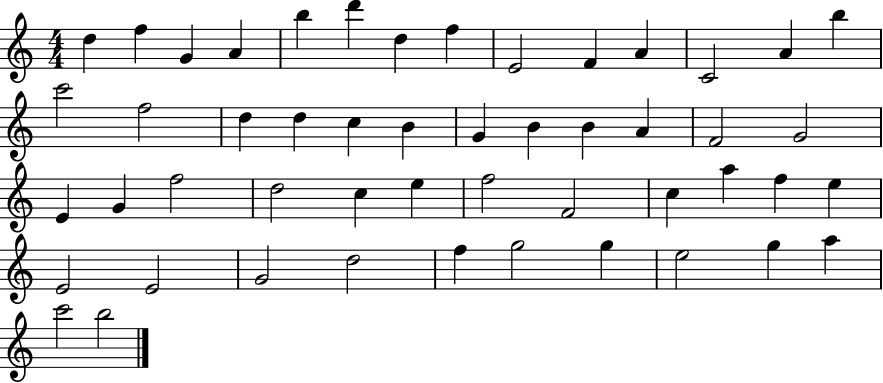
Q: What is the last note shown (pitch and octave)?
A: B5